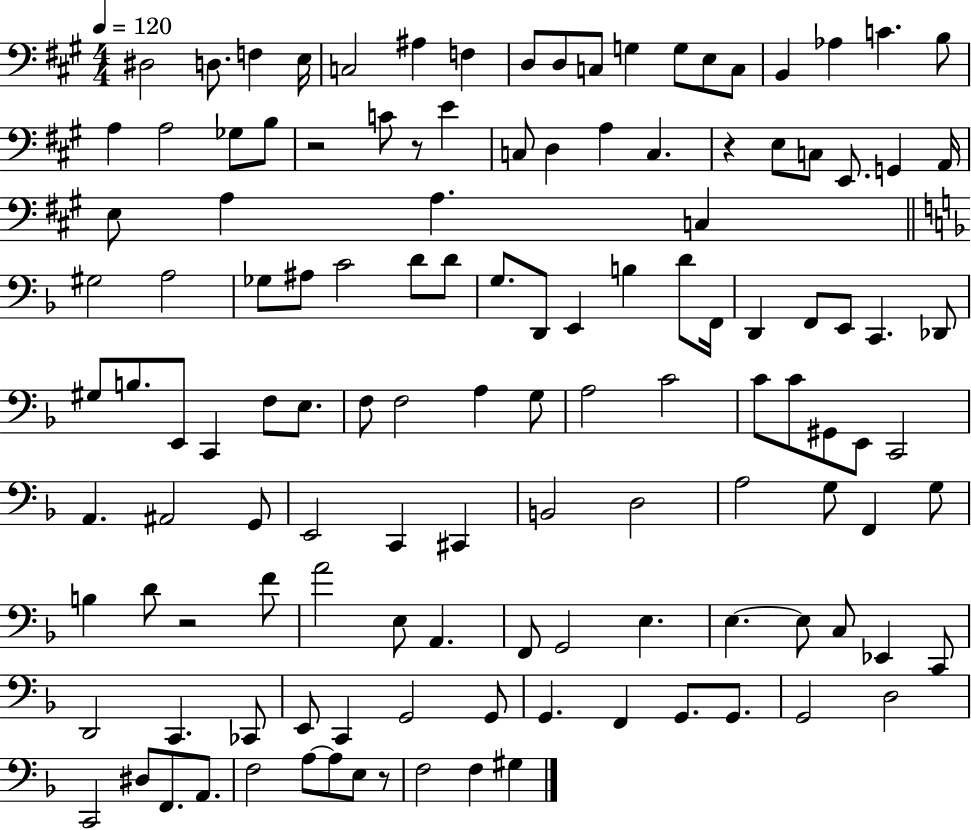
X:1
T:
M:4/4
L:1/8
Q:1/4=120
K:A clef=bass
^D,4 =D,3/2 =F,2 E,/2 | =C,4 ^A,2 =F,2 | D, D, =C, =G,2 =G, E, =C, | B,,2 _A,2 =C3 B, |
A,2 A,4 _G, B, | z4 =C z E2 | =C, D,2 A,2 =C,3 | z2 E, =C, E,,3/2 =G,,2 A,,/2 |
E, A,2 A,3 =C,2 ||
K:Dm clef=bass
^G,4 A,4 | _G, ^A, C4 D D | G,3/2 D,, E,,2 =B,2 D F,,/2 | D,,2 F,, E,, C,,3 _D,, |
^G, =B,3/2 E,, C,,2 F, E,3/2 | F, F,4 A,2 G, | A,4 C4 | C C ^G,, E,, C,,4 |
A,,3 ^A,,4 G,, | E,,4 C,,2 ^C,,2 | =B,,4 D,4 | A,4 G, F,,2 G, |
=B,2 D z4 F | A4 E, A,,3 | F,, G,,4 E,3 | E,3- E, C, _E,,2 C,, |
D,,4 C,,3 _C,, | E,, C,,2 G,,4 G,, | G,,3 F,,2 G,,3/2 G,,3/2 | G,,4 D,4 |
C,,4 ^D, F,,3/2 A,,3/2 | F,4 A,- A, E, z | F,4 F,2 ^G,2 |]